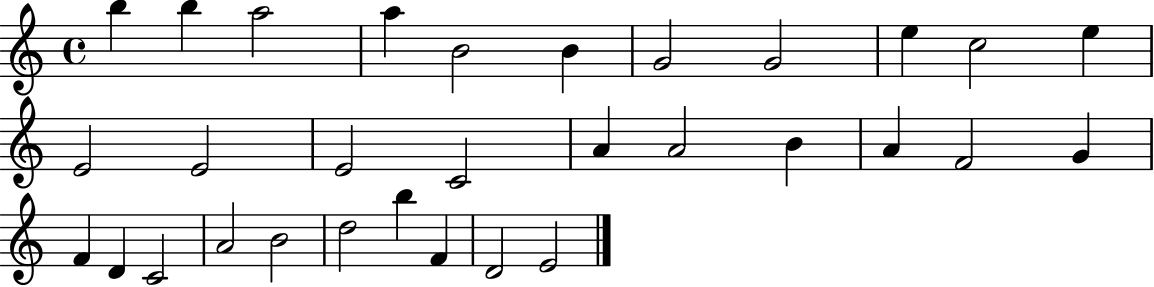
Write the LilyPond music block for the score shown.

{
  \clef treble
  \time 4/4
  \defaultTimeSignature
  \key c \major
  b''4 b''4 a''2 | a''4 b'2 b'4 | g'2 g'2 | e''4 c''2 e''4 | \break e'2 e'2 | e'2 c'2 | a'4 a'2 b'4 | a'4 f'2 g'4 | \break f'4 d'4 c'2 | a'2 b'2 | d''2 b''4 f'4 | d'2 e'2 | \break \bar "|."
}